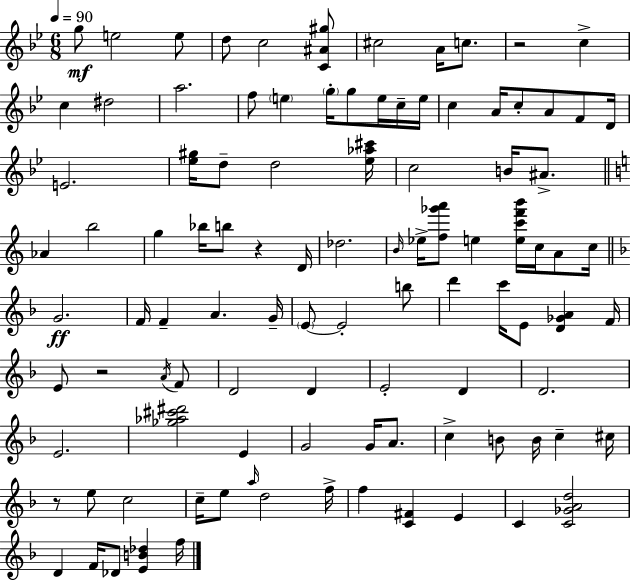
X:1
T:
M:6/8
L:1/8
Q:1/4=90
K:Bb
!mf!g =e4 =e | d c4 [C^A^g] | ^c4 A/2 =c3/2 | z4 !accent!c2 |
c2 ^d4 | a6 | f =e2 .g/2 g =e/2 !tenuto!c/2 =e/2 | c2 A/2 .c A F D/2 |
=E6 | [e^g]/2 !tenuto!d d4 [e_a^c']/2 | c4 =B/2 !accent!^A3/2 ||
K:C
_A2 b4 | g2 _b/2 =b z2 D/2 | _d6 | {B/2} !accent!_e/2 [f_g'a'] =e2 [=ec'f'b']/2 c/2 A c/2 ||
K:Dm
!ff!G6 | F/2 !tenuto!F2 A3 !tenuto!G/2 | E- .E4 =b | d'2 c'/2 E [D_GA]2 F/2 |
E z4 {/A/2} F | D4 D2 | .E4 D2 | D6 |
E6 | [_g_a^c'^d']4 E2 | G4 G/2 A3/2 | !accent!c2 =B =B/2 !tenuto!c2 ^c/2 |
z e c4 | !tenuto!c/2 e {a/2} d4 !accent!f/2 | f2 [C^F]2 E2 | C2 [C_GAd]4 |
D2 F/2 _D [E=B_d]2 f/2 |]